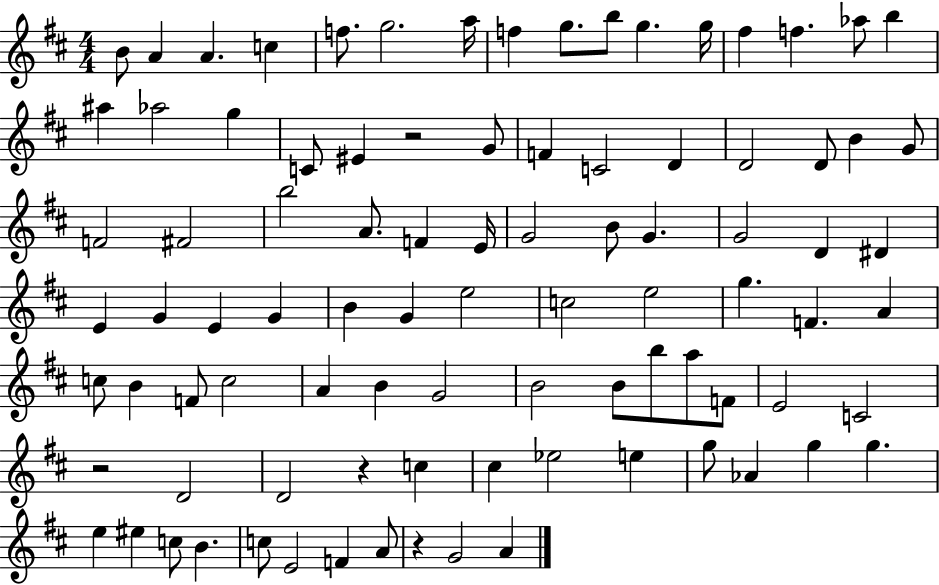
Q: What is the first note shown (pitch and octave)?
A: B4